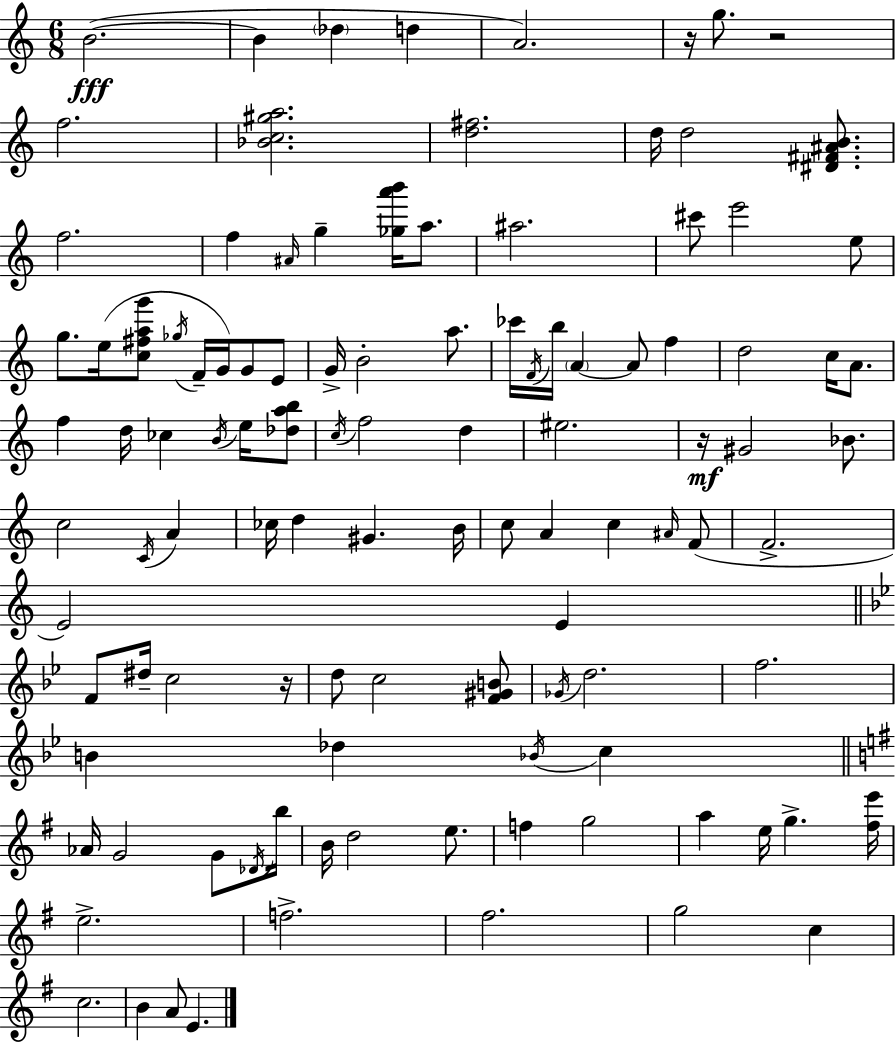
{
  \clef treble
  \numericTimeSignature
  \time 6/8
  \key a \minor
  b'2.~(\fff | b'4 \parenthesize des''4 d''4 | a'2.) | r16 g''8. r2 | \break f''2. | <bes' c'' gis'' a''>2. | <d'' fis''>2. | d''16 d''2 <dis' fis' ais' b'>8. | \break f''2. | f''4 \grace { ais'16 } g''4-- <ges'' a''' b'''>16 a''8. | ais''2. | cis'''8 e'''2 e''8 | \break g''8. e''16( <c'' fis'' a'' g'''>8 \acciaccatura { ges''16 } f'16-- g'16) g'8 e'8 | g'16-> b'2-. a''8. | ces'''16 \acciaccatura { f'16 } b''16 \parenthesize a'4~ a'8 f''4 | d''2 c''16 a'8. | \break f''4 d''16 ces''4 \acciaccatura { b'16 } e''16 <des'' a'' b''>8 | \acciaccatura { c''16 } f''2 d''4 | eis''2. | r16\mf gis'2 bes'8. | \break c''2 \acciaccatura { c'16 } a'4 | ces''16 d''4 gis'4. b'16 | c''8 a'4 c''4 \grace { ais'16 } f'8( | f'2.-> | \break e'2) e'4 | \bar "||" \break \key g \minor f'8 dis''16-- c''2 r16 | d''8 c''2 <f' gis' b'>8 | \acciaccatura { ges'16 } d''2. | f''2. | \break b'4 des''4 \acciaccatura { bes'16 } c''4 | \bar "||" \break \key g \major aes'16 g'2 g'8 \acciaccatura { des'16 } b''16 | b'16 d''2 e''8. | f''4 g''2 | a''4 e''16 g''4.-> <fis'' e'''>16 | \break e''2.-> | f''2.-> | fis''2. | g''2 c''4 | \break c''2. | b'4 a'8 e'4. | \bar "|."
}